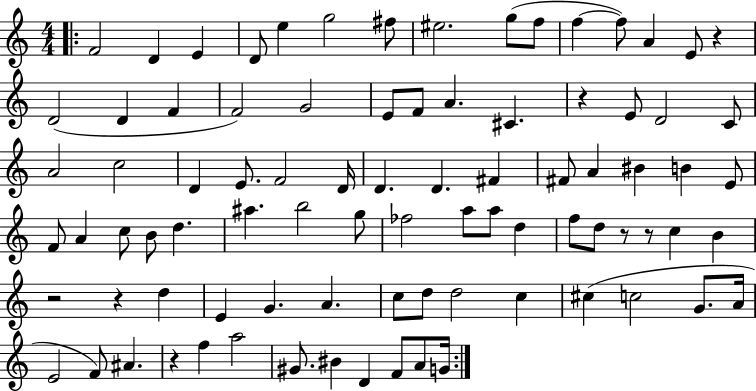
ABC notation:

X:1
T:
M:4/4
L:1/8
K:C
|: F4 D2 E2 | D e2 g4 ^f | ^e6 (g f | f2- f) A2 E z2 |
(D4 D2 F2 | F4) G4 | E F A3 ^C3 | z2 E D4 C |
A4 c4 | D2 E3/2 F4 D/2 | D3 D3 ^F2 | ^F A2 ^B2 =B2 E |
F A2 c B d3 | ^a3 b4 g | _f4 a a d2 | f d z z c2 B2 |
z4 z2 d2 | E2 G3 A3 | c d d4 c2 | (^c2 =c4 G3/2 A/2 |
E4 F) ^A3 | z2 f2 a4 | ^G3/2 ^B2 D2 F A =G/2 :|